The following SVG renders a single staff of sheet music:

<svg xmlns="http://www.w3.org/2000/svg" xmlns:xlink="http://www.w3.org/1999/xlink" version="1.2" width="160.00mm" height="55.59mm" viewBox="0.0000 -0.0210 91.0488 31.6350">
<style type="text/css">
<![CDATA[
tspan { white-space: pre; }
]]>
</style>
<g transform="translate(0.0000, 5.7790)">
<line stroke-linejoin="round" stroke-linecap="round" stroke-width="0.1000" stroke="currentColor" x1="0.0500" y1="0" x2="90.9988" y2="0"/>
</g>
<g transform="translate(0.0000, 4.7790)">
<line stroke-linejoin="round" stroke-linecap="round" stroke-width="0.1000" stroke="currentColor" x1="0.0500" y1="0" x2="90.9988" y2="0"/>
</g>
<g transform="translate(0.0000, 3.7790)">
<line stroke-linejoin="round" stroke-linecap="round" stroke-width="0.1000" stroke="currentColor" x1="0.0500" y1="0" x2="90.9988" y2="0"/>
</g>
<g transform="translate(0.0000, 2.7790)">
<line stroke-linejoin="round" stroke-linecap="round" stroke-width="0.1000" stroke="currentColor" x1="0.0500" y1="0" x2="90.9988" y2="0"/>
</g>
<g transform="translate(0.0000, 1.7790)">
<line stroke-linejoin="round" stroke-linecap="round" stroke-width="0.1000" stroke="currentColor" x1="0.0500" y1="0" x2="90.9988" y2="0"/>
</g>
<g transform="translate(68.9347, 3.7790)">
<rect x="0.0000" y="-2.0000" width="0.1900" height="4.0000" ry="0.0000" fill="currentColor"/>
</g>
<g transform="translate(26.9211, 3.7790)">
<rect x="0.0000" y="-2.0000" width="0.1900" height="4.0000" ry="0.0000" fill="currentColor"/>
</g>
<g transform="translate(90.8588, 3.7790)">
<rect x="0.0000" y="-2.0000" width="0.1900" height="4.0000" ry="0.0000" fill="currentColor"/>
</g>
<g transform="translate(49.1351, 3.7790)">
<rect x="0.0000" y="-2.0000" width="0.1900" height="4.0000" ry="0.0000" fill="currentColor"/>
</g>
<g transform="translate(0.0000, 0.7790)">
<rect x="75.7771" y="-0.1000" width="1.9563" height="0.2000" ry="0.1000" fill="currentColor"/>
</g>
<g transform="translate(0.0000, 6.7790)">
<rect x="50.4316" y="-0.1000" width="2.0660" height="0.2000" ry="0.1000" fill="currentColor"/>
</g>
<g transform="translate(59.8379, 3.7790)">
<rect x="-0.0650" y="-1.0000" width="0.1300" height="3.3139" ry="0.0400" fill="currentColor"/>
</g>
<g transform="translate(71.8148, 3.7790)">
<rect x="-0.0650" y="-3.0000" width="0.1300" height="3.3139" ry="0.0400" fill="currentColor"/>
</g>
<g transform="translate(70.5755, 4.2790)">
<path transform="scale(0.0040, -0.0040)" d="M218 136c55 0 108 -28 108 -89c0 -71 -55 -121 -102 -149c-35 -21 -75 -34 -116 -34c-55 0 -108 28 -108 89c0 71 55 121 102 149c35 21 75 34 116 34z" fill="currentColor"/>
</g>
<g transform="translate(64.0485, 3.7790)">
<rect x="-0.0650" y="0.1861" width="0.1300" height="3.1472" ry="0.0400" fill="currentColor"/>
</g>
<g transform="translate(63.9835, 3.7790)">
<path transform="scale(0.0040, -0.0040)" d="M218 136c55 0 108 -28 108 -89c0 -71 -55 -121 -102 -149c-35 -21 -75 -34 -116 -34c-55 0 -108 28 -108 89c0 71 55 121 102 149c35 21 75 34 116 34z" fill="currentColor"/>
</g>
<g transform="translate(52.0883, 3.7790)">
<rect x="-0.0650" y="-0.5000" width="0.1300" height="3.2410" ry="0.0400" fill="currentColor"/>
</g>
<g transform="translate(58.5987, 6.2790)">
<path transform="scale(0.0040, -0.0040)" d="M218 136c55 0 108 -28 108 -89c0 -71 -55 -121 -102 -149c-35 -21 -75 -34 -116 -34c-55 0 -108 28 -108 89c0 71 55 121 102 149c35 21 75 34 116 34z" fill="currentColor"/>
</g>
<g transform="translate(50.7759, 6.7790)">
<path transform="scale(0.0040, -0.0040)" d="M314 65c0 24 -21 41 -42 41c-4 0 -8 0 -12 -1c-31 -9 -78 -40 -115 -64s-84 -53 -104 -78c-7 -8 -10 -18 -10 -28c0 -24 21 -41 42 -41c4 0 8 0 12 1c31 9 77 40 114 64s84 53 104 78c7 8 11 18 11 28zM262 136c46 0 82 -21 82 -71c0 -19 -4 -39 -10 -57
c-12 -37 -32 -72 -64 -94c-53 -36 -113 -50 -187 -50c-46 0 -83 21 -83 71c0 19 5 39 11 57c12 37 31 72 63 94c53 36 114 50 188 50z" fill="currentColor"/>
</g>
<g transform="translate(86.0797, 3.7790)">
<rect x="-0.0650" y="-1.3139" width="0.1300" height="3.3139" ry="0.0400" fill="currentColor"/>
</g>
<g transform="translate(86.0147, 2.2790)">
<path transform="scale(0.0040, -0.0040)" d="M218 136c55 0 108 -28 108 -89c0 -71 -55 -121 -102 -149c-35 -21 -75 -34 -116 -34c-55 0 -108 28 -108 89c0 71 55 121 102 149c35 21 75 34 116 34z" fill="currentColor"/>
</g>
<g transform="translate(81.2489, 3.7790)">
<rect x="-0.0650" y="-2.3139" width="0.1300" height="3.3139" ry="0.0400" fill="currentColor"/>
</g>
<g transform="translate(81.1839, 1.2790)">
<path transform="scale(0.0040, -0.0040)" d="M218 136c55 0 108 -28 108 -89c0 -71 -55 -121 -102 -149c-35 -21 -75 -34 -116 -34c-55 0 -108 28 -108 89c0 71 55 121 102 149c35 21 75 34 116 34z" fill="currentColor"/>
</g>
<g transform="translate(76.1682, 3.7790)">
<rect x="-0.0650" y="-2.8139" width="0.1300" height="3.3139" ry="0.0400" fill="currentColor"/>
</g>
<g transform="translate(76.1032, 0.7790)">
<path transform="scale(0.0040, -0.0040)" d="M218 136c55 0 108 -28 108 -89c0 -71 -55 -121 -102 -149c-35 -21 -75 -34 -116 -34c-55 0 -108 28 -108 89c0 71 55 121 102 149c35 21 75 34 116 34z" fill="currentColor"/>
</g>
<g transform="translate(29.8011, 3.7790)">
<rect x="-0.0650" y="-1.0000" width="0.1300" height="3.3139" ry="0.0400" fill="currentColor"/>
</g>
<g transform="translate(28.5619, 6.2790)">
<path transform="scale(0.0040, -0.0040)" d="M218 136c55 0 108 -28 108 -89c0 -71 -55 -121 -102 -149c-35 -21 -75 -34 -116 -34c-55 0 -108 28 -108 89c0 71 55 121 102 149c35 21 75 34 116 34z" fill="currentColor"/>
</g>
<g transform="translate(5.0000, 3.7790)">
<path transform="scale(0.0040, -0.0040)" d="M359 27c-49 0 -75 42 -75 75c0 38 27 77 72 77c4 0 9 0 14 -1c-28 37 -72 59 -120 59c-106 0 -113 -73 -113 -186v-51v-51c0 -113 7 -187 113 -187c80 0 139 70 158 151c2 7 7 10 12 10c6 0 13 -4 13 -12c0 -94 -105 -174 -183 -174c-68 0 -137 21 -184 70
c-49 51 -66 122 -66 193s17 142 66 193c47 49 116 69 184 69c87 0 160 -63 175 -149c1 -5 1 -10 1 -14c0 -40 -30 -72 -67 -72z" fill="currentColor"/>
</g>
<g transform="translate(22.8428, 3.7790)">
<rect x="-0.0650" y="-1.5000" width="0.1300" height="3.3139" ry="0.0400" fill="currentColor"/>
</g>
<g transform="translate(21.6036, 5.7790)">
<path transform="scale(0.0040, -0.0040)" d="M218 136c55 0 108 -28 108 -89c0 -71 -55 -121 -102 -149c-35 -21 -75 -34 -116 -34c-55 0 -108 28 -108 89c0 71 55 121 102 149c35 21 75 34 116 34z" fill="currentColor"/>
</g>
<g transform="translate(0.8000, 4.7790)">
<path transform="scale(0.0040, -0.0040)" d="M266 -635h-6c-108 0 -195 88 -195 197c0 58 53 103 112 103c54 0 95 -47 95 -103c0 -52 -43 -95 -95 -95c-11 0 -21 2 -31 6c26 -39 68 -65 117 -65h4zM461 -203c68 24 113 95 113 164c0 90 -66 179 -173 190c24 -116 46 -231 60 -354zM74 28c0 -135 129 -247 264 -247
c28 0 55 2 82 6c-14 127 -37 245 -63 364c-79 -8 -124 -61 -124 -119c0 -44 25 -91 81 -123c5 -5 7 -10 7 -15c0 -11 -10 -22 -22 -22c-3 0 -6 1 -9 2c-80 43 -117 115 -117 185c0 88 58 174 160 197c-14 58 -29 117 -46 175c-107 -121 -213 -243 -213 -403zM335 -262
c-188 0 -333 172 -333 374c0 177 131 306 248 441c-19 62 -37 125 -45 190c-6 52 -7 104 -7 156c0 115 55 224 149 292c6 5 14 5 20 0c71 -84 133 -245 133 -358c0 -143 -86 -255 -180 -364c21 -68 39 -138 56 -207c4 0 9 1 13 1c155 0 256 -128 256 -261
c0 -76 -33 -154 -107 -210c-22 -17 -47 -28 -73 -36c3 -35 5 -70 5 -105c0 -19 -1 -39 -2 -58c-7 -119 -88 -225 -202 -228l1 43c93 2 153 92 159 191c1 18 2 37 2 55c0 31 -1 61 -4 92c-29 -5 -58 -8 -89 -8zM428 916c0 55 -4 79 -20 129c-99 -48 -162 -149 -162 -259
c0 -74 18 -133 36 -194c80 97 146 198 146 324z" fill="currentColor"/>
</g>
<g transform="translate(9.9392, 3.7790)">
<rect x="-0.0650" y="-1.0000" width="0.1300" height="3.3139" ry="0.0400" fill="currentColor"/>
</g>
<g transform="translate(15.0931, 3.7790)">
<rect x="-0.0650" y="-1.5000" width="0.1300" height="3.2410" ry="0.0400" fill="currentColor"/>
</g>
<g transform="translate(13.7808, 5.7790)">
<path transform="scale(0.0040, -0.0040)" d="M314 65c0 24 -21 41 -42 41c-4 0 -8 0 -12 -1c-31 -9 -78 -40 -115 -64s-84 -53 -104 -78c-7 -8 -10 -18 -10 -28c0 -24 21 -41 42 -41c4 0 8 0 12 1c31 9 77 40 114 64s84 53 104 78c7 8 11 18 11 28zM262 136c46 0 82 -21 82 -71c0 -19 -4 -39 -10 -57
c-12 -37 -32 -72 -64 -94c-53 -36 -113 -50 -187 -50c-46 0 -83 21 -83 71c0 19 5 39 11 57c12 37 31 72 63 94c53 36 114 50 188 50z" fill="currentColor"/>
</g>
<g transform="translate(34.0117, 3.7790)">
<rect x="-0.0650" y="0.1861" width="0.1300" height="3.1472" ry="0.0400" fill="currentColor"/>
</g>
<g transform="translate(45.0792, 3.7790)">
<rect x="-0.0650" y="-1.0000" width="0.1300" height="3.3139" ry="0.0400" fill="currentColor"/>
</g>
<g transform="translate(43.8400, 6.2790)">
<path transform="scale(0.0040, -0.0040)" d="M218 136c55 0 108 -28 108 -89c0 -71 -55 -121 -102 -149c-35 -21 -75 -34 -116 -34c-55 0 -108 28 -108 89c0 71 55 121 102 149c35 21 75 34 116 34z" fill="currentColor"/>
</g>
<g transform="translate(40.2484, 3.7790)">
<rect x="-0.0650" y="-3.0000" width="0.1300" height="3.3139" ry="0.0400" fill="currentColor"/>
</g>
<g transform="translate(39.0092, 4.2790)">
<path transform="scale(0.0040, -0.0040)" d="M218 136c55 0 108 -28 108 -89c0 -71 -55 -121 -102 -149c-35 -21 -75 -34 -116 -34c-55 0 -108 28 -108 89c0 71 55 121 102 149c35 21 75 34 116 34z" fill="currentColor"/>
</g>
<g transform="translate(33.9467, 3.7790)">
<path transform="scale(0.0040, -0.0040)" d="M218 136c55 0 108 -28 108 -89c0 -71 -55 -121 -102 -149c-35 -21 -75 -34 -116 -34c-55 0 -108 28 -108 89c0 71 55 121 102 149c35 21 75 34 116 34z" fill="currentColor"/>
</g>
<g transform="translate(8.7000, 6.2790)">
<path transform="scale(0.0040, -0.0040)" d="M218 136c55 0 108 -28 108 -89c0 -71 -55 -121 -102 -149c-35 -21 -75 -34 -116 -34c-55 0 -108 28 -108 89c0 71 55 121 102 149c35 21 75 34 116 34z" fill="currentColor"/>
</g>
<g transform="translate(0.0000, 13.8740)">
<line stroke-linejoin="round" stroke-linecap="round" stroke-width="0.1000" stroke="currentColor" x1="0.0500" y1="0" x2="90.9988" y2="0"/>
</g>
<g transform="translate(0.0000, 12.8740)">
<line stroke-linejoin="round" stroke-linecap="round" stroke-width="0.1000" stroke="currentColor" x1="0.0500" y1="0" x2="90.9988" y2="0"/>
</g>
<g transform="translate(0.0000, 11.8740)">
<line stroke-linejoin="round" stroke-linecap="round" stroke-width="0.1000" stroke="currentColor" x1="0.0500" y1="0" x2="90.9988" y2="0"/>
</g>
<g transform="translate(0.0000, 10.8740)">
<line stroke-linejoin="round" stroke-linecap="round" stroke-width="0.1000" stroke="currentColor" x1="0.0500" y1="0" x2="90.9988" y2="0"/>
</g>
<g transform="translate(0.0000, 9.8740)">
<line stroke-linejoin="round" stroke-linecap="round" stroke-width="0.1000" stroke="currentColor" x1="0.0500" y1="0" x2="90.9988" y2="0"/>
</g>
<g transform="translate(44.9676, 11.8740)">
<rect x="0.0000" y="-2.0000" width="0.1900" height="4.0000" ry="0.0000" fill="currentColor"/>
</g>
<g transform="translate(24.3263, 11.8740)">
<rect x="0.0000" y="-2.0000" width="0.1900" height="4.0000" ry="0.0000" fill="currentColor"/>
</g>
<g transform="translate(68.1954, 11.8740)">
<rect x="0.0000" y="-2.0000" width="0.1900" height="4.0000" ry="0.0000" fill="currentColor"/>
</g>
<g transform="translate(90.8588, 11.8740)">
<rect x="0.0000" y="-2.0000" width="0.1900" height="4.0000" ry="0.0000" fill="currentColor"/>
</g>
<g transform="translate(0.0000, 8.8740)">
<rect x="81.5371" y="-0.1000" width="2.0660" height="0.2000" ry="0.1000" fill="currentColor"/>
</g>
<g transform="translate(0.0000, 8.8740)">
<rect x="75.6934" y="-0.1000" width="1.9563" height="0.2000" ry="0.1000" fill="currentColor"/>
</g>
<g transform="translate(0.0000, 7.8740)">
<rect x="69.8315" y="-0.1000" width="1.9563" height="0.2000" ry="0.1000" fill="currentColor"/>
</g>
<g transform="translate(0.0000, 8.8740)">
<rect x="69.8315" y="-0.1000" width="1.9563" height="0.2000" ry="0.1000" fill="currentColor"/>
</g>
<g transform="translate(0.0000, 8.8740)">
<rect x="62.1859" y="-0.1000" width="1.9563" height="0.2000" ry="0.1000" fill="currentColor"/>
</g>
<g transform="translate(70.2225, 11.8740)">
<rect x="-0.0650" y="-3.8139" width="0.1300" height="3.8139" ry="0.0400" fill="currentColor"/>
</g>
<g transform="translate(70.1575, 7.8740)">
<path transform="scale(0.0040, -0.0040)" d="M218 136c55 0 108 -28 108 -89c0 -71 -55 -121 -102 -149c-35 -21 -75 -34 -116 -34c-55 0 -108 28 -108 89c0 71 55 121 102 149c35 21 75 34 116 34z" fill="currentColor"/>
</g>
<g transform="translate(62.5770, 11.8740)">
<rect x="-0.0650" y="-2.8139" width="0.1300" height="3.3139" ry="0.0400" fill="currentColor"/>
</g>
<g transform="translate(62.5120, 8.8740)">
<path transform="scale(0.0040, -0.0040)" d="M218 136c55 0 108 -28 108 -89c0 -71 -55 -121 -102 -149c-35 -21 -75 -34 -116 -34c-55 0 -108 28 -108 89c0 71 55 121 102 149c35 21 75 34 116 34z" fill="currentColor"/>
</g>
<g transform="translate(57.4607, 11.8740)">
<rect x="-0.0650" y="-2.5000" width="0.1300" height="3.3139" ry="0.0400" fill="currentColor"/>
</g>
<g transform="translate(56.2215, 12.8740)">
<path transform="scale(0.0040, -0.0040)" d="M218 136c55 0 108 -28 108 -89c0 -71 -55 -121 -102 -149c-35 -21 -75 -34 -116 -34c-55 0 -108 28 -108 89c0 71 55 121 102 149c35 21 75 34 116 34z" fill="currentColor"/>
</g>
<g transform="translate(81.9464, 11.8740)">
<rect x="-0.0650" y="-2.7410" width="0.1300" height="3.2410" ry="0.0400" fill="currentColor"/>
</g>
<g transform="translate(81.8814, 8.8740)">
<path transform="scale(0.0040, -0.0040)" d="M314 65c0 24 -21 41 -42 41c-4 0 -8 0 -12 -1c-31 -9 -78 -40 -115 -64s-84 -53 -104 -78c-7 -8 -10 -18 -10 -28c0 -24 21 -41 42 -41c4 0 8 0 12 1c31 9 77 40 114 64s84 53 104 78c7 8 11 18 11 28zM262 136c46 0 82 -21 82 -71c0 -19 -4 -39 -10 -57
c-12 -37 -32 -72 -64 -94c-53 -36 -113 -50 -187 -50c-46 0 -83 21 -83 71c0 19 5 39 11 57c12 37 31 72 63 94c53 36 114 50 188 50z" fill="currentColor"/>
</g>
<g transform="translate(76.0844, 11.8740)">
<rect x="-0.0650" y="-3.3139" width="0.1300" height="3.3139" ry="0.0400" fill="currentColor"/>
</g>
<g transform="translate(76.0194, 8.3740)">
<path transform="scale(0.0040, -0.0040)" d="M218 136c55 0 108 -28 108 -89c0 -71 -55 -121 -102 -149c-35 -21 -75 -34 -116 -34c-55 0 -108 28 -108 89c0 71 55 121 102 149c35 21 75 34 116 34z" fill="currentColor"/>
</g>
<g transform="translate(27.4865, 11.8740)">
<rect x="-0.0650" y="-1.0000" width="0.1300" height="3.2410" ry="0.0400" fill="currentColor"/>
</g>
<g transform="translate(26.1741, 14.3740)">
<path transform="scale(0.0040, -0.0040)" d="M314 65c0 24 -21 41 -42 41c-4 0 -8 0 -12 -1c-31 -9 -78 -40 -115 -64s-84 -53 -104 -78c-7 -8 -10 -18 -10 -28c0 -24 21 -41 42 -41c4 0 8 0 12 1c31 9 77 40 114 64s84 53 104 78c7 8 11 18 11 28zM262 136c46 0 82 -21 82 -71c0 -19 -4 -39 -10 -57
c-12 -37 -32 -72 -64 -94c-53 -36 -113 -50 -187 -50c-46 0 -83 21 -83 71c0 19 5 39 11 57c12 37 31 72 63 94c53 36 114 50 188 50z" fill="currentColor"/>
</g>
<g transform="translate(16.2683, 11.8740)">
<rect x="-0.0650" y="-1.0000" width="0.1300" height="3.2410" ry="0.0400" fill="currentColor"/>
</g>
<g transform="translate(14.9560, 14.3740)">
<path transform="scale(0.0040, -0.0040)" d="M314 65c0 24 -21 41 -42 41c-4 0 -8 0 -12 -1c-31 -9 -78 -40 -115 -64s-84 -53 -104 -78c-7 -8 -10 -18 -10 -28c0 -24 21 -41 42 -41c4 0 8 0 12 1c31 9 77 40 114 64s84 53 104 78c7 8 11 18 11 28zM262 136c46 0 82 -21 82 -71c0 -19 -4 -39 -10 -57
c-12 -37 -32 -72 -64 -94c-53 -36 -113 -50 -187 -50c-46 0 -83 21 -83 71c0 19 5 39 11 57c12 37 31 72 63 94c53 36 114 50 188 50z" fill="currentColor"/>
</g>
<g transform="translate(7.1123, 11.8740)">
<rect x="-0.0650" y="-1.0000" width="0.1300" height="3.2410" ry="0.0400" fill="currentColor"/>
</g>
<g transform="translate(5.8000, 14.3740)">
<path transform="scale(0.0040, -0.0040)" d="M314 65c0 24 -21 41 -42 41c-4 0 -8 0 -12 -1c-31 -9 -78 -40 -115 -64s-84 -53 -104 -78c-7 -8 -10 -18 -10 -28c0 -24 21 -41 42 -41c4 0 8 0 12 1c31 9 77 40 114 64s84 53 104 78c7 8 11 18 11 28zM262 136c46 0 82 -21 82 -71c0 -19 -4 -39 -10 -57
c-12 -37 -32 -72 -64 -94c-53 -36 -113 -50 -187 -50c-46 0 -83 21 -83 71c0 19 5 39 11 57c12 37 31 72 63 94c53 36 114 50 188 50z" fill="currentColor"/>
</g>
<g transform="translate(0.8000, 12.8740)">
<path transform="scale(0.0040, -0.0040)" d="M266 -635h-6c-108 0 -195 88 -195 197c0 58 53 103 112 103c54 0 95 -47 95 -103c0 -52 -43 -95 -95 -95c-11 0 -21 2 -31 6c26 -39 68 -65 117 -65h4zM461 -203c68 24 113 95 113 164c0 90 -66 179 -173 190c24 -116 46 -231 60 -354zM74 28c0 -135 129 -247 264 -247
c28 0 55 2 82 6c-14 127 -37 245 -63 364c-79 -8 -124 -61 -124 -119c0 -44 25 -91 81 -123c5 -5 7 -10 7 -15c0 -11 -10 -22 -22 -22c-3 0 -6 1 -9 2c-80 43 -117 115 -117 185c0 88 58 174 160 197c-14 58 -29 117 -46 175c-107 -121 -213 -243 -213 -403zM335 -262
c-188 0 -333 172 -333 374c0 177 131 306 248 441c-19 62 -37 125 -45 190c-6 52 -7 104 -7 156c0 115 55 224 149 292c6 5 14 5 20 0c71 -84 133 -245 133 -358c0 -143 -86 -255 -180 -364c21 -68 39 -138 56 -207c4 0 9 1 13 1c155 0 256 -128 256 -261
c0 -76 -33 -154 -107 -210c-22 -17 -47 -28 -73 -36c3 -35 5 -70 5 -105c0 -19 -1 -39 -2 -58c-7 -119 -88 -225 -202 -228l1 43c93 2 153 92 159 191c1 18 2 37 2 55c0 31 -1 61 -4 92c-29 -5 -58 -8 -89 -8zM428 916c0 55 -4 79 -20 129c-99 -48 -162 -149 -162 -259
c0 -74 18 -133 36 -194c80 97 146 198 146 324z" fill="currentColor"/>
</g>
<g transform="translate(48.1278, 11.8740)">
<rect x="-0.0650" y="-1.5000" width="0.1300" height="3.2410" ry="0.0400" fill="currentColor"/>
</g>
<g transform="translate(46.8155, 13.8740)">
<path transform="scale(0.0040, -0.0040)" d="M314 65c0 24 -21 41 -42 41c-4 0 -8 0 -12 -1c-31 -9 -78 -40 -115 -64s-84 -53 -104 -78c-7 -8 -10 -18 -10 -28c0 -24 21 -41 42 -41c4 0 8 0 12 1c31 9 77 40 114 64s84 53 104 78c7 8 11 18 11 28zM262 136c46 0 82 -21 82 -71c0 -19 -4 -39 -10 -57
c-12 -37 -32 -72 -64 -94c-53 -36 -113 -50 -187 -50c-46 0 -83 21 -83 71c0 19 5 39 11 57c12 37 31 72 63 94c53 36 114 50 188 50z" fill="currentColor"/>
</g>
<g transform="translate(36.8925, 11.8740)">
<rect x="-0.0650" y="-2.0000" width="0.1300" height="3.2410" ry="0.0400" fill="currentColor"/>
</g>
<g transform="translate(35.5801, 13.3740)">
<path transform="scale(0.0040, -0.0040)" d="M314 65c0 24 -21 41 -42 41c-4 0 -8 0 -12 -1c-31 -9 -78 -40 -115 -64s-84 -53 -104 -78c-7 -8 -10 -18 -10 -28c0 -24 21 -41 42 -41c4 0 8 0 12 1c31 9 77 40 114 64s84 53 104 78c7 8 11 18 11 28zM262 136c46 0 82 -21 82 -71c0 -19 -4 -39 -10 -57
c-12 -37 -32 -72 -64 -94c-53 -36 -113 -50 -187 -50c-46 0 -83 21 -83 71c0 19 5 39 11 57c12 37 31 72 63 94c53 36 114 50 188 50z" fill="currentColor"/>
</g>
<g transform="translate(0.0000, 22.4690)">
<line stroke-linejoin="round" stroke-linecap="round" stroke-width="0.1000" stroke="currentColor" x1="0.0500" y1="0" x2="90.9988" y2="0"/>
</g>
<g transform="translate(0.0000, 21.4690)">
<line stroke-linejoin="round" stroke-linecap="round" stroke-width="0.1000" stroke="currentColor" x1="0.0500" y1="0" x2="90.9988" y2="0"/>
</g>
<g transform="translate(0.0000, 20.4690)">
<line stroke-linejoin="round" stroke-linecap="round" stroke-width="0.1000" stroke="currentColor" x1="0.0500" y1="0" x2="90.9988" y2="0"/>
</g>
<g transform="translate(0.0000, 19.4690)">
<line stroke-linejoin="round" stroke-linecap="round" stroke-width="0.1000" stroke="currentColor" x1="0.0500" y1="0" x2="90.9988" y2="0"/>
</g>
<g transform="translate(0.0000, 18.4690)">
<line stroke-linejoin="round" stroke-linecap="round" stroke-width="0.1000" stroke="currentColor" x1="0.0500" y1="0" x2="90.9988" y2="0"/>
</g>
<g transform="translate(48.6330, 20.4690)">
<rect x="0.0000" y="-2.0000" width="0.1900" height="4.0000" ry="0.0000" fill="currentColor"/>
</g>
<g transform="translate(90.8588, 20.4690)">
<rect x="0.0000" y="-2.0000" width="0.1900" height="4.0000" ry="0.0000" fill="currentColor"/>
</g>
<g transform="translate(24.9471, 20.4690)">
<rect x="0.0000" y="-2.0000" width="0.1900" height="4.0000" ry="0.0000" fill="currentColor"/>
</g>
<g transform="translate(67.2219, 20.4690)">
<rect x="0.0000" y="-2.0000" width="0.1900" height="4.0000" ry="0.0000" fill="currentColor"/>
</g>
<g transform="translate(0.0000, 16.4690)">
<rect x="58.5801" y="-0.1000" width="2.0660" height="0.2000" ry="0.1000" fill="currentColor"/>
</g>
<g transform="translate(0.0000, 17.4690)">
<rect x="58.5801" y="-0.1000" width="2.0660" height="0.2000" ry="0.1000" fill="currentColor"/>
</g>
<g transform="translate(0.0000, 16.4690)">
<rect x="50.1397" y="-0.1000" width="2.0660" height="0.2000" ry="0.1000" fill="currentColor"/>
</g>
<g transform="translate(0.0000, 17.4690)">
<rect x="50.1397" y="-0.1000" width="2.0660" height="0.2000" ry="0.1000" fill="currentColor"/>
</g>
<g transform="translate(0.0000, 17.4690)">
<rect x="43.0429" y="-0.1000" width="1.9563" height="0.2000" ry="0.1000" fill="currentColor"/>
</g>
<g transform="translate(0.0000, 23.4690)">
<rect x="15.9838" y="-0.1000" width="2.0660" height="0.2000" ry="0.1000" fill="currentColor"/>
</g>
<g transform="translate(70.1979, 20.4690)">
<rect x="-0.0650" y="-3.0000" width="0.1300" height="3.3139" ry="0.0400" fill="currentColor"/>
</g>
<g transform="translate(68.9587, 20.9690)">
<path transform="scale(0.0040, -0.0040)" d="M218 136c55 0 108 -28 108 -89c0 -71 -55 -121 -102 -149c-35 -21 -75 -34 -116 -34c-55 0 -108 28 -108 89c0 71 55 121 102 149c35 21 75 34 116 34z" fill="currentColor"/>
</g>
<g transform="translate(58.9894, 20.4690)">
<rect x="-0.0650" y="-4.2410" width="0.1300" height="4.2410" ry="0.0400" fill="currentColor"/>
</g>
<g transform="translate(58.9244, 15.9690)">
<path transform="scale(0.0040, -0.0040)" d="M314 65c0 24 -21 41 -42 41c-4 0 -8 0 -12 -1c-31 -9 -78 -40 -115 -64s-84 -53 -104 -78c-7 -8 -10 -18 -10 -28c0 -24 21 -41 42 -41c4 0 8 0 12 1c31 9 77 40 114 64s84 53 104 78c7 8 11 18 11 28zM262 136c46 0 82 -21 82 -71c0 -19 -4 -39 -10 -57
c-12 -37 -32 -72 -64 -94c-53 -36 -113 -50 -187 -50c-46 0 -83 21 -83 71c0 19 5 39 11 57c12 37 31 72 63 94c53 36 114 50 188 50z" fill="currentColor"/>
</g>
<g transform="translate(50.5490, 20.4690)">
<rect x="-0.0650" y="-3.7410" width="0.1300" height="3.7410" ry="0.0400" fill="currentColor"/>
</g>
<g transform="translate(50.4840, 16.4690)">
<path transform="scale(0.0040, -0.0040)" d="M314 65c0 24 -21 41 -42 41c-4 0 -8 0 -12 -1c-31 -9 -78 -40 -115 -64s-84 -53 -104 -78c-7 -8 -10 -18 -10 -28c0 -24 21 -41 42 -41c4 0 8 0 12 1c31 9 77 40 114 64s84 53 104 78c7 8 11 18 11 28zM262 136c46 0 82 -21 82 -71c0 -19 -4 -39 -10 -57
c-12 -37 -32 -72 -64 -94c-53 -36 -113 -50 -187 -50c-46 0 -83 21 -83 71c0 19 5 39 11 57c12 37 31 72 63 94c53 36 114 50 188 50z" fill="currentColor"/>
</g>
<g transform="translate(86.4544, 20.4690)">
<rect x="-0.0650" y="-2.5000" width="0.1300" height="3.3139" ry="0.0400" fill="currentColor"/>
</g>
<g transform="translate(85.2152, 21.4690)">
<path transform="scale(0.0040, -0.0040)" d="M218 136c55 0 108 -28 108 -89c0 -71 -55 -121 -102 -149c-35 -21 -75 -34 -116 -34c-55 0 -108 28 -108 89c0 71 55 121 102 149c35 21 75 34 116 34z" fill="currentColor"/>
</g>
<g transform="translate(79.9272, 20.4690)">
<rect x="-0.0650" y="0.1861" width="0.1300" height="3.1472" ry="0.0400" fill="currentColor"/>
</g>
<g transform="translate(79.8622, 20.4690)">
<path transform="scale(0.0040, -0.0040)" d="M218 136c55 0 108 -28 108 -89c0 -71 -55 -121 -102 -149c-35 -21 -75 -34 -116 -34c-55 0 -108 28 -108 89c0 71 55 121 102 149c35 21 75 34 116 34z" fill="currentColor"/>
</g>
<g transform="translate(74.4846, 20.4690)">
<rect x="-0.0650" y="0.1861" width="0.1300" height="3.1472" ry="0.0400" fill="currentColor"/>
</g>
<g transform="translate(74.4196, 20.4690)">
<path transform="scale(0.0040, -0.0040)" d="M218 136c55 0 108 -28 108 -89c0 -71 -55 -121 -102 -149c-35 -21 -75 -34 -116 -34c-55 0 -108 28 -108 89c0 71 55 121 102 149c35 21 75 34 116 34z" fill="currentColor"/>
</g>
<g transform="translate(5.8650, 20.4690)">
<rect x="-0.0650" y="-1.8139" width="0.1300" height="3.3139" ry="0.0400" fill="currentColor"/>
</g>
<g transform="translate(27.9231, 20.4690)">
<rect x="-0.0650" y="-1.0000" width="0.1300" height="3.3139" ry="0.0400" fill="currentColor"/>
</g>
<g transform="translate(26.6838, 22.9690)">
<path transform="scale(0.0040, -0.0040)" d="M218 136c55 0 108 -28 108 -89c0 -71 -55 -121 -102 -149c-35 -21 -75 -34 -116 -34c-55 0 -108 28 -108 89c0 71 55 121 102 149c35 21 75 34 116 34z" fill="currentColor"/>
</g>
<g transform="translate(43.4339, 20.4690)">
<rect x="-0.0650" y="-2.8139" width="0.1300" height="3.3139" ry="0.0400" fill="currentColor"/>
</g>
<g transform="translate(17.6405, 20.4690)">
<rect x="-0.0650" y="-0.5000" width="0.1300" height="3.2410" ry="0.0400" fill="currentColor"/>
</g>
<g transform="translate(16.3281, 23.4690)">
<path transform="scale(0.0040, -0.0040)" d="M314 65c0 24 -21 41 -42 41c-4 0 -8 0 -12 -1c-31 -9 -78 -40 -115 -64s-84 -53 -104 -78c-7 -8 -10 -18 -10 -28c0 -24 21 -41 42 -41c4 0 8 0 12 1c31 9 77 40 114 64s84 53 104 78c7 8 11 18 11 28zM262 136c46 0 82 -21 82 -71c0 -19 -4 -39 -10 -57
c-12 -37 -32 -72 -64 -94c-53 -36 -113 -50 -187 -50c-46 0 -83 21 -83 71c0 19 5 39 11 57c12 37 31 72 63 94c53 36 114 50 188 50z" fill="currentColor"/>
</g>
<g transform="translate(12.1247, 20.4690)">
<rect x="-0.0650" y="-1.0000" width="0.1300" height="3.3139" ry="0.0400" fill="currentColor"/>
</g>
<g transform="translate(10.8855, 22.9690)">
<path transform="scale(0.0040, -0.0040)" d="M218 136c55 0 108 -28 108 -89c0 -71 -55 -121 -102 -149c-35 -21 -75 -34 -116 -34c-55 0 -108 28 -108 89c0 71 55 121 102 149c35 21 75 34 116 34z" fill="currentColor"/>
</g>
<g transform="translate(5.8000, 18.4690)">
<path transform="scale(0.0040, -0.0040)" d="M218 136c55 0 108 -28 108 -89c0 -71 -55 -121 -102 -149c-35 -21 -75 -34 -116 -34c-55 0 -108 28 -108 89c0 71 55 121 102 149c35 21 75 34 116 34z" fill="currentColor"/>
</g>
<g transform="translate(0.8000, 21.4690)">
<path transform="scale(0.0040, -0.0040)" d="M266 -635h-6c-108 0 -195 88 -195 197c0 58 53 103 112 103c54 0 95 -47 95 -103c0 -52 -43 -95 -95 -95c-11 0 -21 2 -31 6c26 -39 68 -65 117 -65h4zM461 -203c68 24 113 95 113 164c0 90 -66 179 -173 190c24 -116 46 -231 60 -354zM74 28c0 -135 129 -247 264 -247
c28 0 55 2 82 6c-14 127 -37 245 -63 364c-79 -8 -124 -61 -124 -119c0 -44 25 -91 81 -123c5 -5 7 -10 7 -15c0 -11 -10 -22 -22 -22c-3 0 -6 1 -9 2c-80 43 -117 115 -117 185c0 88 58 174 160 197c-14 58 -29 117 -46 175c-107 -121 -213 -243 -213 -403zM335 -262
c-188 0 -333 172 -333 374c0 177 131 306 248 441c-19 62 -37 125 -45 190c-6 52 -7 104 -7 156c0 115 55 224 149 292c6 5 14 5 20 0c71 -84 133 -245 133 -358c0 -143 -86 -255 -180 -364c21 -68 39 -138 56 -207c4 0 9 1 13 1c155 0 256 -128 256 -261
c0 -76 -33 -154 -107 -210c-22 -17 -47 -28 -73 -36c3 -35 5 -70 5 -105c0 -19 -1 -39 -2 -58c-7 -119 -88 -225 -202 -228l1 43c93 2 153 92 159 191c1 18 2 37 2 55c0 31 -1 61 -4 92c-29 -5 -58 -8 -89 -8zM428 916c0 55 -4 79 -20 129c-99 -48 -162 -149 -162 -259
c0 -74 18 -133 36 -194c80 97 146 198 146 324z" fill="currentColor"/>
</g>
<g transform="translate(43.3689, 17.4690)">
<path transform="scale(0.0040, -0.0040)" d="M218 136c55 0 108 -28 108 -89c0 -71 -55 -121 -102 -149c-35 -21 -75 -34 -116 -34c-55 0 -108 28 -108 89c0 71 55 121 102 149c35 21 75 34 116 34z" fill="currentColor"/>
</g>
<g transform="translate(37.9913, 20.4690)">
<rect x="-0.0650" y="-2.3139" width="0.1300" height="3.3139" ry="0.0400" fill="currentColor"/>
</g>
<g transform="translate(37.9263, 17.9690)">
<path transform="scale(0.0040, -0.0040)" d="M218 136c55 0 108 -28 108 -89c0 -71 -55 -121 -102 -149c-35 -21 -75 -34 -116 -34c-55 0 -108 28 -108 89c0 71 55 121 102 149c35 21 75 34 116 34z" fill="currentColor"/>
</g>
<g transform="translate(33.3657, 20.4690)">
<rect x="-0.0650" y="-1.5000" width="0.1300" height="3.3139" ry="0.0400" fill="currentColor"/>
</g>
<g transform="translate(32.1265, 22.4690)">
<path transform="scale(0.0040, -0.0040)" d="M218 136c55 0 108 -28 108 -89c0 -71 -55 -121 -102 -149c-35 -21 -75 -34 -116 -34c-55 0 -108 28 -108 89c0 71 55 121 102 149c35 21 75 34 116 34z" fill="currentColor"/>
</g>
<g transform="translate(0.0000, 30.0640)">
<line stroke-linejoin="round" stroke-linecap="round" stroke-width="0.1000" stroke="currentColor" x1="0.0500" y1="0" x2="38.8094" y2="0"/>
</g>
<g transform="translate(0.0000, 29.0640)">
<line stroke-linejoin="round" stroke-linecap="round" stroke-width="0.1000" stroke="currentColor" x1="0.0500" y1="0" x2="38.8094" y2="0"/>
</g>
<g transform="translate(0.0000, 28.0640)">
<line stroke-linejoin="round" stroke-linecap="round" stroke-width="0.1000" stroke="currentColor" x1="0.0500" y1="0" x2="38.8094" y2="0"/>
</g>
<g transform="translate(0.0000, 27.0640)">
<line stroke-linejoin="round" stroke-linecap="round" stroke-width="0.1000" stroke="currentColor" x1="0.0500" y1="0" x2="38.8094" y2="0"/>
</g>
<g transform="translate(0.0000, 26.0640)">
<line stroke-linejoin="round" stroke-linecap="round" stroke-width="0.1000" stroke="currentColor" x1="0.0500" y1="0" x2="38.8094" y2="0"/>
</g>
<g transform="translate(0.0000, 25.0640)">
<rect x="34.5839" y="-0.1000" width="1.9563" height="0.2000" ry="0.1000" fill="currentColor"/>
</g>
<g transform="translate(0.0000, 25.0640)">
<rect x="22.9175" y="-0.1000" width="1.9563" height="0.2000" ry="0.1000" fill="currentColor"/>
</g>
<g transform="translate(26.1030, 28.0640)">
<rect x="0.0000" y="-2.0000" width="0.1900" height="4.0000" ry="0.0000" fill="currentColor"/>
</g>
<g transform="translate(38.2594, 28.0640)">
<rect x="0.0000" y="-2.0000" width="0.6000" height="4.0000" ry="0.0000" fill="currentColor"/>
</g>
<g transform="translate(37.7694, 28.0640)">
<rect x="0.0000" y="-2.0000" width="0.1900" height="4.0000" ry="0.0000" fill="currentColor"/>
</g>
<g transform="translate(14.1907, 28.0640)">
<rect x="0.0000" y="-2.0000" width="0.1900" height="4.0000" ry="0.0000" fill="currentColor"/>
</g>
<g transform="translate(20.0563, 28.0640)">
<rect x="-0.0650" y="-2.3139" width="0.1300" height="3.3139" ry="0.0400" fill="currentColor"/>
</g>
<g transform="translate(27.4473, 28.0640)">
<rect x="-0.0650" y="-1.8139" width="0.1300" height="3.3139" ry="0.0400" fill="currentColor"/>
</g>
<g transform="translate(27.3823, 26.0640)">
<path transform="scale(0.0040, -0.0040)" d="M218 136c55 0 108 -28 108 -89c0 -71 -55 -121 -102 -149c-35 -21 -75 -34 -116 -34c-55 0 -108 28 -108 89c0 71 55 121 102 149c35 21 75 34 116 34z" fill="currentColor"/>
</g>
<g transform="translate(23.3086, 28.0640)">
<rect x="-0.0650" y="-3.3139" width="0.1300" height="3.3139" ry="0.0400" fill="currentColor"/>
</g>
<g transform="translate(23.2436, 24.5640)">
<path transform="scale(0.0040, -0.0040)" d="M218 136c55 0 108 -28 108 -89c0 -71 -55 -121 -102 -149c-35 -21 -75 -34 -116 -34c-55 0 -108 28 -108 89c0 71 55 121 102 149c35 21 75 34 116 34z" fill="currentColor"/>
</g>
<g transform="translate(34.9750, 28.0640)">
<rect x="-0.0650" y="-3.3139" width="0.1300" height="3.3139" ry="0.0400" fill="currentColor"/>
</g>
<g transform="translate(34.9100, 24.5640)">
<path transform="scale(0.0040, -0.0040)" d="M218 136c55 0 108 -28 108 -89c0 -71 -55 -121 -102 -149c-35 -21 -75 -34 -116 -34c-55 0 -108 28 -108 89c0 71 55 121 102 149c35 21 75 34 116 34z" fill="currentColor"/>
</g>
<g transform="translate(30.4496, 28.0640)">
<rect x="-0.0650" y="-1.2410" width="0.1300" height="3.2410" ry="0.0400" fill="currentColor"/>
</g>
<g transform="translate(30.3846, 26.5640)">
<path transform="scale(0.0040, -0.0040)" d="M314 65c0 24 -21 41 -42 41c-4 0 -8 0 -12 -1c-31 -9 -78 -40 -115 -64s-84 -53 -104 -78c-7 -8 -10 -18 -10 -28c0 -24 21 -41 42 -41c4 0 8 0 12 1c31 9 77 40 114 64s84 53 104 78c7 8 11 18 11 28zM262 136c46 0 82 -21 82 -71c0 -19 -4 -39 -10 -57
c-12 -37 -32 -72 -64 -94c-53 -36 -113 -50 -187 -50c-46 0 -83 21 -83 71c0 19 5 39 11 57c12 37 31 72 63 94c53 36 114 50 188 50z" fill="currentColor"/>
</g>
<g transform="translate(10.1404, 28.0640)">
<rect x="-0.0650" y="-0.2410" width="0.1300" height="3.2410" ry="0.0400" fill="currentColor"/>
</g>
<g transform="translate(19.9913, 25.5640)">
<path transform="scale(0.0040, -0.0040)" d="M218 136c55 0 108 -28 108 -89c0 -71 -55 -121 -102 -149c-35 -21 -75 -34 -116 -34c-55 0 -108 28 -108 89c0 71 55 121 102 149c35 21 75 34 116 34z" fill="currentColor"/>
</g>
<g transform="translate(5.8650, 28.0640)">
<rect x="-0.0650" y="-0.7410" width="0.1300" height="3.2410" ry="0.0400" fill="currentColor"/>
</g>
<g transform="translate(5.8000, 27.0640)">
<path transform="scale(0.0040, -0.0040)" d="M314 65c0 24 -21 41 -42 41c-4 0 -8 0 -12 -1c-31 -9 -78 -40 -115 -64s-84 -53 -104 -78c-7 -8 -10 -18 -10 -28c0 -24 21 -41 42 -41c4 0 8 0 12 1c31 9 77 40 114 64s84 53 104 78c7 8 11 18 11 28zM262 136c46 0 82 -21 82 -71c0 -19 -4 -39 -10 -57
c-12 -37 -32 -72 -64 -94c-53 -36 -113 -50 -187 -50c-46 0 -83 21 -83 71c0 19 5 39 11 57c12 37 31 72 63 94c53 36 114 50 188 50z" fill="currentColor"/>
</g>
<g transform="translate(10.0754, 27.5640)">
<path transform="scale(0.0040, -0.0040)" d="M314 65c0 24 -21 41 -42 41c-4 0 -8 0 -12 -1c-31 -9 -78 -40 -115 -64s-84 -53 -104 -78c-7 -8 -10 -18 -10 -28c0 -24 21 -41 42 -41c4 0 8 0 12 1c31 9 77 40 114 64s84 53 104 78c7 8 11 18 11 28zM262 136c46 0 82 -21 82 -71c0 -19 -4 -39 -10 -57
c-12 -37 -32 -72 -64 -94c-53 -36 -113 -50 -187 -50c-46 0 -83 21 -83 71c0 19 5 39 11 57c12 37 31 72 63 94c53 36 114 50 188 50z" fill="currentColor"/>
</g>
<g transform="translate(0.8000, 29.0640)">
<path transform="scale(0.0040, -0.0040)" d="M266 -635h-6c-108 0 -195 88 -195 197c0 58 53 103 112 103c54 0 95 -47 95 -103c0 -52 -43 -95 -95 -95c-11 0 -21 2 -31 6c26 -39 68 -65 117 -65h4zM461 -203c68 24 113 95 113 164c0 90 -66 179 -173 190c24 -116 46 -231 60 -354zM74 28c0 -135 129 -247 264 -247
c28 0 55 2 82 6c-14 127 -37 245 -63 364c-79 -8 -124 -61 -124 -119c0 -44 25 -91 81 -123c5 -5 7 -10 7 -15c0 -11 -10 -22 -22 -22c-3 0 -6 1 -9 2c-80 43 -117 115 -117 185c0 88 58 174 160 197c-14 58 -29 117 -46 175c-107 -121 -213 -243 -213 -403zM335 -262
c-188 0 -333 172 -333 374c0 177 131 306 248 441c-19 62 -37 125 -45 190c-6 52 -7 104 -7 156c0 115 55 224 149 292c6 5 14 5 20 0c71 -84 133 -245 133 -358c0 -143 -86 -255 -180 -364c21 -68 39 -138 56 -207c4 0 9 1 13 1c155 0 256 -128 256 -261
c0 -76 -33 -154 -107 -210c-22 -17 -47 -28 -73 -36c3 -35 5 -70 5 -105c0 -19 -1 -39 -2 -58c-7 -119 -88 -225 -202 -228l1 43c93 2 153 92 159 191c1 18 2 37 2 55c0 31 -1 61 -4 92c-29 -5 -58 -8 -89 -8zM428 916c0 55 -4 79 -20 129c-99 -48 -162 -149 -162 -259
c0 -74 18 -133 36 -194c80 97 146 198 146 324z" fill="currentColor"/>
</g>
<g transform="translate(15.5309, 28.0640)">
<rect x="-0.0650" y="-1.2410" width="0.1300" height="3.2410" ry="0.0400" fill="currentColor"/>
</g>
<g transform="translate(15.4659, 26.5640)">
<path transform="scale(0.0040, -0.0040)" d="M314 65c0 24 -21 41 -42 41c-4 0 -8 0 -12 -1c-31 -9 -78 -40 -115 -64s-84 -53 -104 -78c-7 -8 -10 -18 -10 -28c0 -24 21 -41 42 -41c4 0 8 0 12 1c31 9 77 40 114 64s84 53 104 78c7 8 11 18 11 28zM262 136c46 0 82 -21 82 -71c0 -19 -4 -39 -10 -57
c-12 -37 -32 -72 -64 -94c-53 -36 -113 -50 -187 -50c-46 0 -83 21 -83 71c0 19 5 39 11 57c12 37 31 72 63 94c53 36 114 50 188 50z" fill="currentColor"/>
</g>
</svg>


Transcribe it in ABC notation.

X:1
T:
M:C
L:1/8
K:C
D2 E4 E2 | D2 B2 A2 D2 | C4 D2 B2 | A2 a2 g2 e2 |
D4 D4 | D4 F4 | E4 G2 a2 | c'2 b2 a4 |
f2 D2 C4 | D2 E2 g2 a2 | c'4 d'4 | A2 B2 B2 G2 |
d4 c4 | e4 g2 b2 | f2 e4 b2 |]